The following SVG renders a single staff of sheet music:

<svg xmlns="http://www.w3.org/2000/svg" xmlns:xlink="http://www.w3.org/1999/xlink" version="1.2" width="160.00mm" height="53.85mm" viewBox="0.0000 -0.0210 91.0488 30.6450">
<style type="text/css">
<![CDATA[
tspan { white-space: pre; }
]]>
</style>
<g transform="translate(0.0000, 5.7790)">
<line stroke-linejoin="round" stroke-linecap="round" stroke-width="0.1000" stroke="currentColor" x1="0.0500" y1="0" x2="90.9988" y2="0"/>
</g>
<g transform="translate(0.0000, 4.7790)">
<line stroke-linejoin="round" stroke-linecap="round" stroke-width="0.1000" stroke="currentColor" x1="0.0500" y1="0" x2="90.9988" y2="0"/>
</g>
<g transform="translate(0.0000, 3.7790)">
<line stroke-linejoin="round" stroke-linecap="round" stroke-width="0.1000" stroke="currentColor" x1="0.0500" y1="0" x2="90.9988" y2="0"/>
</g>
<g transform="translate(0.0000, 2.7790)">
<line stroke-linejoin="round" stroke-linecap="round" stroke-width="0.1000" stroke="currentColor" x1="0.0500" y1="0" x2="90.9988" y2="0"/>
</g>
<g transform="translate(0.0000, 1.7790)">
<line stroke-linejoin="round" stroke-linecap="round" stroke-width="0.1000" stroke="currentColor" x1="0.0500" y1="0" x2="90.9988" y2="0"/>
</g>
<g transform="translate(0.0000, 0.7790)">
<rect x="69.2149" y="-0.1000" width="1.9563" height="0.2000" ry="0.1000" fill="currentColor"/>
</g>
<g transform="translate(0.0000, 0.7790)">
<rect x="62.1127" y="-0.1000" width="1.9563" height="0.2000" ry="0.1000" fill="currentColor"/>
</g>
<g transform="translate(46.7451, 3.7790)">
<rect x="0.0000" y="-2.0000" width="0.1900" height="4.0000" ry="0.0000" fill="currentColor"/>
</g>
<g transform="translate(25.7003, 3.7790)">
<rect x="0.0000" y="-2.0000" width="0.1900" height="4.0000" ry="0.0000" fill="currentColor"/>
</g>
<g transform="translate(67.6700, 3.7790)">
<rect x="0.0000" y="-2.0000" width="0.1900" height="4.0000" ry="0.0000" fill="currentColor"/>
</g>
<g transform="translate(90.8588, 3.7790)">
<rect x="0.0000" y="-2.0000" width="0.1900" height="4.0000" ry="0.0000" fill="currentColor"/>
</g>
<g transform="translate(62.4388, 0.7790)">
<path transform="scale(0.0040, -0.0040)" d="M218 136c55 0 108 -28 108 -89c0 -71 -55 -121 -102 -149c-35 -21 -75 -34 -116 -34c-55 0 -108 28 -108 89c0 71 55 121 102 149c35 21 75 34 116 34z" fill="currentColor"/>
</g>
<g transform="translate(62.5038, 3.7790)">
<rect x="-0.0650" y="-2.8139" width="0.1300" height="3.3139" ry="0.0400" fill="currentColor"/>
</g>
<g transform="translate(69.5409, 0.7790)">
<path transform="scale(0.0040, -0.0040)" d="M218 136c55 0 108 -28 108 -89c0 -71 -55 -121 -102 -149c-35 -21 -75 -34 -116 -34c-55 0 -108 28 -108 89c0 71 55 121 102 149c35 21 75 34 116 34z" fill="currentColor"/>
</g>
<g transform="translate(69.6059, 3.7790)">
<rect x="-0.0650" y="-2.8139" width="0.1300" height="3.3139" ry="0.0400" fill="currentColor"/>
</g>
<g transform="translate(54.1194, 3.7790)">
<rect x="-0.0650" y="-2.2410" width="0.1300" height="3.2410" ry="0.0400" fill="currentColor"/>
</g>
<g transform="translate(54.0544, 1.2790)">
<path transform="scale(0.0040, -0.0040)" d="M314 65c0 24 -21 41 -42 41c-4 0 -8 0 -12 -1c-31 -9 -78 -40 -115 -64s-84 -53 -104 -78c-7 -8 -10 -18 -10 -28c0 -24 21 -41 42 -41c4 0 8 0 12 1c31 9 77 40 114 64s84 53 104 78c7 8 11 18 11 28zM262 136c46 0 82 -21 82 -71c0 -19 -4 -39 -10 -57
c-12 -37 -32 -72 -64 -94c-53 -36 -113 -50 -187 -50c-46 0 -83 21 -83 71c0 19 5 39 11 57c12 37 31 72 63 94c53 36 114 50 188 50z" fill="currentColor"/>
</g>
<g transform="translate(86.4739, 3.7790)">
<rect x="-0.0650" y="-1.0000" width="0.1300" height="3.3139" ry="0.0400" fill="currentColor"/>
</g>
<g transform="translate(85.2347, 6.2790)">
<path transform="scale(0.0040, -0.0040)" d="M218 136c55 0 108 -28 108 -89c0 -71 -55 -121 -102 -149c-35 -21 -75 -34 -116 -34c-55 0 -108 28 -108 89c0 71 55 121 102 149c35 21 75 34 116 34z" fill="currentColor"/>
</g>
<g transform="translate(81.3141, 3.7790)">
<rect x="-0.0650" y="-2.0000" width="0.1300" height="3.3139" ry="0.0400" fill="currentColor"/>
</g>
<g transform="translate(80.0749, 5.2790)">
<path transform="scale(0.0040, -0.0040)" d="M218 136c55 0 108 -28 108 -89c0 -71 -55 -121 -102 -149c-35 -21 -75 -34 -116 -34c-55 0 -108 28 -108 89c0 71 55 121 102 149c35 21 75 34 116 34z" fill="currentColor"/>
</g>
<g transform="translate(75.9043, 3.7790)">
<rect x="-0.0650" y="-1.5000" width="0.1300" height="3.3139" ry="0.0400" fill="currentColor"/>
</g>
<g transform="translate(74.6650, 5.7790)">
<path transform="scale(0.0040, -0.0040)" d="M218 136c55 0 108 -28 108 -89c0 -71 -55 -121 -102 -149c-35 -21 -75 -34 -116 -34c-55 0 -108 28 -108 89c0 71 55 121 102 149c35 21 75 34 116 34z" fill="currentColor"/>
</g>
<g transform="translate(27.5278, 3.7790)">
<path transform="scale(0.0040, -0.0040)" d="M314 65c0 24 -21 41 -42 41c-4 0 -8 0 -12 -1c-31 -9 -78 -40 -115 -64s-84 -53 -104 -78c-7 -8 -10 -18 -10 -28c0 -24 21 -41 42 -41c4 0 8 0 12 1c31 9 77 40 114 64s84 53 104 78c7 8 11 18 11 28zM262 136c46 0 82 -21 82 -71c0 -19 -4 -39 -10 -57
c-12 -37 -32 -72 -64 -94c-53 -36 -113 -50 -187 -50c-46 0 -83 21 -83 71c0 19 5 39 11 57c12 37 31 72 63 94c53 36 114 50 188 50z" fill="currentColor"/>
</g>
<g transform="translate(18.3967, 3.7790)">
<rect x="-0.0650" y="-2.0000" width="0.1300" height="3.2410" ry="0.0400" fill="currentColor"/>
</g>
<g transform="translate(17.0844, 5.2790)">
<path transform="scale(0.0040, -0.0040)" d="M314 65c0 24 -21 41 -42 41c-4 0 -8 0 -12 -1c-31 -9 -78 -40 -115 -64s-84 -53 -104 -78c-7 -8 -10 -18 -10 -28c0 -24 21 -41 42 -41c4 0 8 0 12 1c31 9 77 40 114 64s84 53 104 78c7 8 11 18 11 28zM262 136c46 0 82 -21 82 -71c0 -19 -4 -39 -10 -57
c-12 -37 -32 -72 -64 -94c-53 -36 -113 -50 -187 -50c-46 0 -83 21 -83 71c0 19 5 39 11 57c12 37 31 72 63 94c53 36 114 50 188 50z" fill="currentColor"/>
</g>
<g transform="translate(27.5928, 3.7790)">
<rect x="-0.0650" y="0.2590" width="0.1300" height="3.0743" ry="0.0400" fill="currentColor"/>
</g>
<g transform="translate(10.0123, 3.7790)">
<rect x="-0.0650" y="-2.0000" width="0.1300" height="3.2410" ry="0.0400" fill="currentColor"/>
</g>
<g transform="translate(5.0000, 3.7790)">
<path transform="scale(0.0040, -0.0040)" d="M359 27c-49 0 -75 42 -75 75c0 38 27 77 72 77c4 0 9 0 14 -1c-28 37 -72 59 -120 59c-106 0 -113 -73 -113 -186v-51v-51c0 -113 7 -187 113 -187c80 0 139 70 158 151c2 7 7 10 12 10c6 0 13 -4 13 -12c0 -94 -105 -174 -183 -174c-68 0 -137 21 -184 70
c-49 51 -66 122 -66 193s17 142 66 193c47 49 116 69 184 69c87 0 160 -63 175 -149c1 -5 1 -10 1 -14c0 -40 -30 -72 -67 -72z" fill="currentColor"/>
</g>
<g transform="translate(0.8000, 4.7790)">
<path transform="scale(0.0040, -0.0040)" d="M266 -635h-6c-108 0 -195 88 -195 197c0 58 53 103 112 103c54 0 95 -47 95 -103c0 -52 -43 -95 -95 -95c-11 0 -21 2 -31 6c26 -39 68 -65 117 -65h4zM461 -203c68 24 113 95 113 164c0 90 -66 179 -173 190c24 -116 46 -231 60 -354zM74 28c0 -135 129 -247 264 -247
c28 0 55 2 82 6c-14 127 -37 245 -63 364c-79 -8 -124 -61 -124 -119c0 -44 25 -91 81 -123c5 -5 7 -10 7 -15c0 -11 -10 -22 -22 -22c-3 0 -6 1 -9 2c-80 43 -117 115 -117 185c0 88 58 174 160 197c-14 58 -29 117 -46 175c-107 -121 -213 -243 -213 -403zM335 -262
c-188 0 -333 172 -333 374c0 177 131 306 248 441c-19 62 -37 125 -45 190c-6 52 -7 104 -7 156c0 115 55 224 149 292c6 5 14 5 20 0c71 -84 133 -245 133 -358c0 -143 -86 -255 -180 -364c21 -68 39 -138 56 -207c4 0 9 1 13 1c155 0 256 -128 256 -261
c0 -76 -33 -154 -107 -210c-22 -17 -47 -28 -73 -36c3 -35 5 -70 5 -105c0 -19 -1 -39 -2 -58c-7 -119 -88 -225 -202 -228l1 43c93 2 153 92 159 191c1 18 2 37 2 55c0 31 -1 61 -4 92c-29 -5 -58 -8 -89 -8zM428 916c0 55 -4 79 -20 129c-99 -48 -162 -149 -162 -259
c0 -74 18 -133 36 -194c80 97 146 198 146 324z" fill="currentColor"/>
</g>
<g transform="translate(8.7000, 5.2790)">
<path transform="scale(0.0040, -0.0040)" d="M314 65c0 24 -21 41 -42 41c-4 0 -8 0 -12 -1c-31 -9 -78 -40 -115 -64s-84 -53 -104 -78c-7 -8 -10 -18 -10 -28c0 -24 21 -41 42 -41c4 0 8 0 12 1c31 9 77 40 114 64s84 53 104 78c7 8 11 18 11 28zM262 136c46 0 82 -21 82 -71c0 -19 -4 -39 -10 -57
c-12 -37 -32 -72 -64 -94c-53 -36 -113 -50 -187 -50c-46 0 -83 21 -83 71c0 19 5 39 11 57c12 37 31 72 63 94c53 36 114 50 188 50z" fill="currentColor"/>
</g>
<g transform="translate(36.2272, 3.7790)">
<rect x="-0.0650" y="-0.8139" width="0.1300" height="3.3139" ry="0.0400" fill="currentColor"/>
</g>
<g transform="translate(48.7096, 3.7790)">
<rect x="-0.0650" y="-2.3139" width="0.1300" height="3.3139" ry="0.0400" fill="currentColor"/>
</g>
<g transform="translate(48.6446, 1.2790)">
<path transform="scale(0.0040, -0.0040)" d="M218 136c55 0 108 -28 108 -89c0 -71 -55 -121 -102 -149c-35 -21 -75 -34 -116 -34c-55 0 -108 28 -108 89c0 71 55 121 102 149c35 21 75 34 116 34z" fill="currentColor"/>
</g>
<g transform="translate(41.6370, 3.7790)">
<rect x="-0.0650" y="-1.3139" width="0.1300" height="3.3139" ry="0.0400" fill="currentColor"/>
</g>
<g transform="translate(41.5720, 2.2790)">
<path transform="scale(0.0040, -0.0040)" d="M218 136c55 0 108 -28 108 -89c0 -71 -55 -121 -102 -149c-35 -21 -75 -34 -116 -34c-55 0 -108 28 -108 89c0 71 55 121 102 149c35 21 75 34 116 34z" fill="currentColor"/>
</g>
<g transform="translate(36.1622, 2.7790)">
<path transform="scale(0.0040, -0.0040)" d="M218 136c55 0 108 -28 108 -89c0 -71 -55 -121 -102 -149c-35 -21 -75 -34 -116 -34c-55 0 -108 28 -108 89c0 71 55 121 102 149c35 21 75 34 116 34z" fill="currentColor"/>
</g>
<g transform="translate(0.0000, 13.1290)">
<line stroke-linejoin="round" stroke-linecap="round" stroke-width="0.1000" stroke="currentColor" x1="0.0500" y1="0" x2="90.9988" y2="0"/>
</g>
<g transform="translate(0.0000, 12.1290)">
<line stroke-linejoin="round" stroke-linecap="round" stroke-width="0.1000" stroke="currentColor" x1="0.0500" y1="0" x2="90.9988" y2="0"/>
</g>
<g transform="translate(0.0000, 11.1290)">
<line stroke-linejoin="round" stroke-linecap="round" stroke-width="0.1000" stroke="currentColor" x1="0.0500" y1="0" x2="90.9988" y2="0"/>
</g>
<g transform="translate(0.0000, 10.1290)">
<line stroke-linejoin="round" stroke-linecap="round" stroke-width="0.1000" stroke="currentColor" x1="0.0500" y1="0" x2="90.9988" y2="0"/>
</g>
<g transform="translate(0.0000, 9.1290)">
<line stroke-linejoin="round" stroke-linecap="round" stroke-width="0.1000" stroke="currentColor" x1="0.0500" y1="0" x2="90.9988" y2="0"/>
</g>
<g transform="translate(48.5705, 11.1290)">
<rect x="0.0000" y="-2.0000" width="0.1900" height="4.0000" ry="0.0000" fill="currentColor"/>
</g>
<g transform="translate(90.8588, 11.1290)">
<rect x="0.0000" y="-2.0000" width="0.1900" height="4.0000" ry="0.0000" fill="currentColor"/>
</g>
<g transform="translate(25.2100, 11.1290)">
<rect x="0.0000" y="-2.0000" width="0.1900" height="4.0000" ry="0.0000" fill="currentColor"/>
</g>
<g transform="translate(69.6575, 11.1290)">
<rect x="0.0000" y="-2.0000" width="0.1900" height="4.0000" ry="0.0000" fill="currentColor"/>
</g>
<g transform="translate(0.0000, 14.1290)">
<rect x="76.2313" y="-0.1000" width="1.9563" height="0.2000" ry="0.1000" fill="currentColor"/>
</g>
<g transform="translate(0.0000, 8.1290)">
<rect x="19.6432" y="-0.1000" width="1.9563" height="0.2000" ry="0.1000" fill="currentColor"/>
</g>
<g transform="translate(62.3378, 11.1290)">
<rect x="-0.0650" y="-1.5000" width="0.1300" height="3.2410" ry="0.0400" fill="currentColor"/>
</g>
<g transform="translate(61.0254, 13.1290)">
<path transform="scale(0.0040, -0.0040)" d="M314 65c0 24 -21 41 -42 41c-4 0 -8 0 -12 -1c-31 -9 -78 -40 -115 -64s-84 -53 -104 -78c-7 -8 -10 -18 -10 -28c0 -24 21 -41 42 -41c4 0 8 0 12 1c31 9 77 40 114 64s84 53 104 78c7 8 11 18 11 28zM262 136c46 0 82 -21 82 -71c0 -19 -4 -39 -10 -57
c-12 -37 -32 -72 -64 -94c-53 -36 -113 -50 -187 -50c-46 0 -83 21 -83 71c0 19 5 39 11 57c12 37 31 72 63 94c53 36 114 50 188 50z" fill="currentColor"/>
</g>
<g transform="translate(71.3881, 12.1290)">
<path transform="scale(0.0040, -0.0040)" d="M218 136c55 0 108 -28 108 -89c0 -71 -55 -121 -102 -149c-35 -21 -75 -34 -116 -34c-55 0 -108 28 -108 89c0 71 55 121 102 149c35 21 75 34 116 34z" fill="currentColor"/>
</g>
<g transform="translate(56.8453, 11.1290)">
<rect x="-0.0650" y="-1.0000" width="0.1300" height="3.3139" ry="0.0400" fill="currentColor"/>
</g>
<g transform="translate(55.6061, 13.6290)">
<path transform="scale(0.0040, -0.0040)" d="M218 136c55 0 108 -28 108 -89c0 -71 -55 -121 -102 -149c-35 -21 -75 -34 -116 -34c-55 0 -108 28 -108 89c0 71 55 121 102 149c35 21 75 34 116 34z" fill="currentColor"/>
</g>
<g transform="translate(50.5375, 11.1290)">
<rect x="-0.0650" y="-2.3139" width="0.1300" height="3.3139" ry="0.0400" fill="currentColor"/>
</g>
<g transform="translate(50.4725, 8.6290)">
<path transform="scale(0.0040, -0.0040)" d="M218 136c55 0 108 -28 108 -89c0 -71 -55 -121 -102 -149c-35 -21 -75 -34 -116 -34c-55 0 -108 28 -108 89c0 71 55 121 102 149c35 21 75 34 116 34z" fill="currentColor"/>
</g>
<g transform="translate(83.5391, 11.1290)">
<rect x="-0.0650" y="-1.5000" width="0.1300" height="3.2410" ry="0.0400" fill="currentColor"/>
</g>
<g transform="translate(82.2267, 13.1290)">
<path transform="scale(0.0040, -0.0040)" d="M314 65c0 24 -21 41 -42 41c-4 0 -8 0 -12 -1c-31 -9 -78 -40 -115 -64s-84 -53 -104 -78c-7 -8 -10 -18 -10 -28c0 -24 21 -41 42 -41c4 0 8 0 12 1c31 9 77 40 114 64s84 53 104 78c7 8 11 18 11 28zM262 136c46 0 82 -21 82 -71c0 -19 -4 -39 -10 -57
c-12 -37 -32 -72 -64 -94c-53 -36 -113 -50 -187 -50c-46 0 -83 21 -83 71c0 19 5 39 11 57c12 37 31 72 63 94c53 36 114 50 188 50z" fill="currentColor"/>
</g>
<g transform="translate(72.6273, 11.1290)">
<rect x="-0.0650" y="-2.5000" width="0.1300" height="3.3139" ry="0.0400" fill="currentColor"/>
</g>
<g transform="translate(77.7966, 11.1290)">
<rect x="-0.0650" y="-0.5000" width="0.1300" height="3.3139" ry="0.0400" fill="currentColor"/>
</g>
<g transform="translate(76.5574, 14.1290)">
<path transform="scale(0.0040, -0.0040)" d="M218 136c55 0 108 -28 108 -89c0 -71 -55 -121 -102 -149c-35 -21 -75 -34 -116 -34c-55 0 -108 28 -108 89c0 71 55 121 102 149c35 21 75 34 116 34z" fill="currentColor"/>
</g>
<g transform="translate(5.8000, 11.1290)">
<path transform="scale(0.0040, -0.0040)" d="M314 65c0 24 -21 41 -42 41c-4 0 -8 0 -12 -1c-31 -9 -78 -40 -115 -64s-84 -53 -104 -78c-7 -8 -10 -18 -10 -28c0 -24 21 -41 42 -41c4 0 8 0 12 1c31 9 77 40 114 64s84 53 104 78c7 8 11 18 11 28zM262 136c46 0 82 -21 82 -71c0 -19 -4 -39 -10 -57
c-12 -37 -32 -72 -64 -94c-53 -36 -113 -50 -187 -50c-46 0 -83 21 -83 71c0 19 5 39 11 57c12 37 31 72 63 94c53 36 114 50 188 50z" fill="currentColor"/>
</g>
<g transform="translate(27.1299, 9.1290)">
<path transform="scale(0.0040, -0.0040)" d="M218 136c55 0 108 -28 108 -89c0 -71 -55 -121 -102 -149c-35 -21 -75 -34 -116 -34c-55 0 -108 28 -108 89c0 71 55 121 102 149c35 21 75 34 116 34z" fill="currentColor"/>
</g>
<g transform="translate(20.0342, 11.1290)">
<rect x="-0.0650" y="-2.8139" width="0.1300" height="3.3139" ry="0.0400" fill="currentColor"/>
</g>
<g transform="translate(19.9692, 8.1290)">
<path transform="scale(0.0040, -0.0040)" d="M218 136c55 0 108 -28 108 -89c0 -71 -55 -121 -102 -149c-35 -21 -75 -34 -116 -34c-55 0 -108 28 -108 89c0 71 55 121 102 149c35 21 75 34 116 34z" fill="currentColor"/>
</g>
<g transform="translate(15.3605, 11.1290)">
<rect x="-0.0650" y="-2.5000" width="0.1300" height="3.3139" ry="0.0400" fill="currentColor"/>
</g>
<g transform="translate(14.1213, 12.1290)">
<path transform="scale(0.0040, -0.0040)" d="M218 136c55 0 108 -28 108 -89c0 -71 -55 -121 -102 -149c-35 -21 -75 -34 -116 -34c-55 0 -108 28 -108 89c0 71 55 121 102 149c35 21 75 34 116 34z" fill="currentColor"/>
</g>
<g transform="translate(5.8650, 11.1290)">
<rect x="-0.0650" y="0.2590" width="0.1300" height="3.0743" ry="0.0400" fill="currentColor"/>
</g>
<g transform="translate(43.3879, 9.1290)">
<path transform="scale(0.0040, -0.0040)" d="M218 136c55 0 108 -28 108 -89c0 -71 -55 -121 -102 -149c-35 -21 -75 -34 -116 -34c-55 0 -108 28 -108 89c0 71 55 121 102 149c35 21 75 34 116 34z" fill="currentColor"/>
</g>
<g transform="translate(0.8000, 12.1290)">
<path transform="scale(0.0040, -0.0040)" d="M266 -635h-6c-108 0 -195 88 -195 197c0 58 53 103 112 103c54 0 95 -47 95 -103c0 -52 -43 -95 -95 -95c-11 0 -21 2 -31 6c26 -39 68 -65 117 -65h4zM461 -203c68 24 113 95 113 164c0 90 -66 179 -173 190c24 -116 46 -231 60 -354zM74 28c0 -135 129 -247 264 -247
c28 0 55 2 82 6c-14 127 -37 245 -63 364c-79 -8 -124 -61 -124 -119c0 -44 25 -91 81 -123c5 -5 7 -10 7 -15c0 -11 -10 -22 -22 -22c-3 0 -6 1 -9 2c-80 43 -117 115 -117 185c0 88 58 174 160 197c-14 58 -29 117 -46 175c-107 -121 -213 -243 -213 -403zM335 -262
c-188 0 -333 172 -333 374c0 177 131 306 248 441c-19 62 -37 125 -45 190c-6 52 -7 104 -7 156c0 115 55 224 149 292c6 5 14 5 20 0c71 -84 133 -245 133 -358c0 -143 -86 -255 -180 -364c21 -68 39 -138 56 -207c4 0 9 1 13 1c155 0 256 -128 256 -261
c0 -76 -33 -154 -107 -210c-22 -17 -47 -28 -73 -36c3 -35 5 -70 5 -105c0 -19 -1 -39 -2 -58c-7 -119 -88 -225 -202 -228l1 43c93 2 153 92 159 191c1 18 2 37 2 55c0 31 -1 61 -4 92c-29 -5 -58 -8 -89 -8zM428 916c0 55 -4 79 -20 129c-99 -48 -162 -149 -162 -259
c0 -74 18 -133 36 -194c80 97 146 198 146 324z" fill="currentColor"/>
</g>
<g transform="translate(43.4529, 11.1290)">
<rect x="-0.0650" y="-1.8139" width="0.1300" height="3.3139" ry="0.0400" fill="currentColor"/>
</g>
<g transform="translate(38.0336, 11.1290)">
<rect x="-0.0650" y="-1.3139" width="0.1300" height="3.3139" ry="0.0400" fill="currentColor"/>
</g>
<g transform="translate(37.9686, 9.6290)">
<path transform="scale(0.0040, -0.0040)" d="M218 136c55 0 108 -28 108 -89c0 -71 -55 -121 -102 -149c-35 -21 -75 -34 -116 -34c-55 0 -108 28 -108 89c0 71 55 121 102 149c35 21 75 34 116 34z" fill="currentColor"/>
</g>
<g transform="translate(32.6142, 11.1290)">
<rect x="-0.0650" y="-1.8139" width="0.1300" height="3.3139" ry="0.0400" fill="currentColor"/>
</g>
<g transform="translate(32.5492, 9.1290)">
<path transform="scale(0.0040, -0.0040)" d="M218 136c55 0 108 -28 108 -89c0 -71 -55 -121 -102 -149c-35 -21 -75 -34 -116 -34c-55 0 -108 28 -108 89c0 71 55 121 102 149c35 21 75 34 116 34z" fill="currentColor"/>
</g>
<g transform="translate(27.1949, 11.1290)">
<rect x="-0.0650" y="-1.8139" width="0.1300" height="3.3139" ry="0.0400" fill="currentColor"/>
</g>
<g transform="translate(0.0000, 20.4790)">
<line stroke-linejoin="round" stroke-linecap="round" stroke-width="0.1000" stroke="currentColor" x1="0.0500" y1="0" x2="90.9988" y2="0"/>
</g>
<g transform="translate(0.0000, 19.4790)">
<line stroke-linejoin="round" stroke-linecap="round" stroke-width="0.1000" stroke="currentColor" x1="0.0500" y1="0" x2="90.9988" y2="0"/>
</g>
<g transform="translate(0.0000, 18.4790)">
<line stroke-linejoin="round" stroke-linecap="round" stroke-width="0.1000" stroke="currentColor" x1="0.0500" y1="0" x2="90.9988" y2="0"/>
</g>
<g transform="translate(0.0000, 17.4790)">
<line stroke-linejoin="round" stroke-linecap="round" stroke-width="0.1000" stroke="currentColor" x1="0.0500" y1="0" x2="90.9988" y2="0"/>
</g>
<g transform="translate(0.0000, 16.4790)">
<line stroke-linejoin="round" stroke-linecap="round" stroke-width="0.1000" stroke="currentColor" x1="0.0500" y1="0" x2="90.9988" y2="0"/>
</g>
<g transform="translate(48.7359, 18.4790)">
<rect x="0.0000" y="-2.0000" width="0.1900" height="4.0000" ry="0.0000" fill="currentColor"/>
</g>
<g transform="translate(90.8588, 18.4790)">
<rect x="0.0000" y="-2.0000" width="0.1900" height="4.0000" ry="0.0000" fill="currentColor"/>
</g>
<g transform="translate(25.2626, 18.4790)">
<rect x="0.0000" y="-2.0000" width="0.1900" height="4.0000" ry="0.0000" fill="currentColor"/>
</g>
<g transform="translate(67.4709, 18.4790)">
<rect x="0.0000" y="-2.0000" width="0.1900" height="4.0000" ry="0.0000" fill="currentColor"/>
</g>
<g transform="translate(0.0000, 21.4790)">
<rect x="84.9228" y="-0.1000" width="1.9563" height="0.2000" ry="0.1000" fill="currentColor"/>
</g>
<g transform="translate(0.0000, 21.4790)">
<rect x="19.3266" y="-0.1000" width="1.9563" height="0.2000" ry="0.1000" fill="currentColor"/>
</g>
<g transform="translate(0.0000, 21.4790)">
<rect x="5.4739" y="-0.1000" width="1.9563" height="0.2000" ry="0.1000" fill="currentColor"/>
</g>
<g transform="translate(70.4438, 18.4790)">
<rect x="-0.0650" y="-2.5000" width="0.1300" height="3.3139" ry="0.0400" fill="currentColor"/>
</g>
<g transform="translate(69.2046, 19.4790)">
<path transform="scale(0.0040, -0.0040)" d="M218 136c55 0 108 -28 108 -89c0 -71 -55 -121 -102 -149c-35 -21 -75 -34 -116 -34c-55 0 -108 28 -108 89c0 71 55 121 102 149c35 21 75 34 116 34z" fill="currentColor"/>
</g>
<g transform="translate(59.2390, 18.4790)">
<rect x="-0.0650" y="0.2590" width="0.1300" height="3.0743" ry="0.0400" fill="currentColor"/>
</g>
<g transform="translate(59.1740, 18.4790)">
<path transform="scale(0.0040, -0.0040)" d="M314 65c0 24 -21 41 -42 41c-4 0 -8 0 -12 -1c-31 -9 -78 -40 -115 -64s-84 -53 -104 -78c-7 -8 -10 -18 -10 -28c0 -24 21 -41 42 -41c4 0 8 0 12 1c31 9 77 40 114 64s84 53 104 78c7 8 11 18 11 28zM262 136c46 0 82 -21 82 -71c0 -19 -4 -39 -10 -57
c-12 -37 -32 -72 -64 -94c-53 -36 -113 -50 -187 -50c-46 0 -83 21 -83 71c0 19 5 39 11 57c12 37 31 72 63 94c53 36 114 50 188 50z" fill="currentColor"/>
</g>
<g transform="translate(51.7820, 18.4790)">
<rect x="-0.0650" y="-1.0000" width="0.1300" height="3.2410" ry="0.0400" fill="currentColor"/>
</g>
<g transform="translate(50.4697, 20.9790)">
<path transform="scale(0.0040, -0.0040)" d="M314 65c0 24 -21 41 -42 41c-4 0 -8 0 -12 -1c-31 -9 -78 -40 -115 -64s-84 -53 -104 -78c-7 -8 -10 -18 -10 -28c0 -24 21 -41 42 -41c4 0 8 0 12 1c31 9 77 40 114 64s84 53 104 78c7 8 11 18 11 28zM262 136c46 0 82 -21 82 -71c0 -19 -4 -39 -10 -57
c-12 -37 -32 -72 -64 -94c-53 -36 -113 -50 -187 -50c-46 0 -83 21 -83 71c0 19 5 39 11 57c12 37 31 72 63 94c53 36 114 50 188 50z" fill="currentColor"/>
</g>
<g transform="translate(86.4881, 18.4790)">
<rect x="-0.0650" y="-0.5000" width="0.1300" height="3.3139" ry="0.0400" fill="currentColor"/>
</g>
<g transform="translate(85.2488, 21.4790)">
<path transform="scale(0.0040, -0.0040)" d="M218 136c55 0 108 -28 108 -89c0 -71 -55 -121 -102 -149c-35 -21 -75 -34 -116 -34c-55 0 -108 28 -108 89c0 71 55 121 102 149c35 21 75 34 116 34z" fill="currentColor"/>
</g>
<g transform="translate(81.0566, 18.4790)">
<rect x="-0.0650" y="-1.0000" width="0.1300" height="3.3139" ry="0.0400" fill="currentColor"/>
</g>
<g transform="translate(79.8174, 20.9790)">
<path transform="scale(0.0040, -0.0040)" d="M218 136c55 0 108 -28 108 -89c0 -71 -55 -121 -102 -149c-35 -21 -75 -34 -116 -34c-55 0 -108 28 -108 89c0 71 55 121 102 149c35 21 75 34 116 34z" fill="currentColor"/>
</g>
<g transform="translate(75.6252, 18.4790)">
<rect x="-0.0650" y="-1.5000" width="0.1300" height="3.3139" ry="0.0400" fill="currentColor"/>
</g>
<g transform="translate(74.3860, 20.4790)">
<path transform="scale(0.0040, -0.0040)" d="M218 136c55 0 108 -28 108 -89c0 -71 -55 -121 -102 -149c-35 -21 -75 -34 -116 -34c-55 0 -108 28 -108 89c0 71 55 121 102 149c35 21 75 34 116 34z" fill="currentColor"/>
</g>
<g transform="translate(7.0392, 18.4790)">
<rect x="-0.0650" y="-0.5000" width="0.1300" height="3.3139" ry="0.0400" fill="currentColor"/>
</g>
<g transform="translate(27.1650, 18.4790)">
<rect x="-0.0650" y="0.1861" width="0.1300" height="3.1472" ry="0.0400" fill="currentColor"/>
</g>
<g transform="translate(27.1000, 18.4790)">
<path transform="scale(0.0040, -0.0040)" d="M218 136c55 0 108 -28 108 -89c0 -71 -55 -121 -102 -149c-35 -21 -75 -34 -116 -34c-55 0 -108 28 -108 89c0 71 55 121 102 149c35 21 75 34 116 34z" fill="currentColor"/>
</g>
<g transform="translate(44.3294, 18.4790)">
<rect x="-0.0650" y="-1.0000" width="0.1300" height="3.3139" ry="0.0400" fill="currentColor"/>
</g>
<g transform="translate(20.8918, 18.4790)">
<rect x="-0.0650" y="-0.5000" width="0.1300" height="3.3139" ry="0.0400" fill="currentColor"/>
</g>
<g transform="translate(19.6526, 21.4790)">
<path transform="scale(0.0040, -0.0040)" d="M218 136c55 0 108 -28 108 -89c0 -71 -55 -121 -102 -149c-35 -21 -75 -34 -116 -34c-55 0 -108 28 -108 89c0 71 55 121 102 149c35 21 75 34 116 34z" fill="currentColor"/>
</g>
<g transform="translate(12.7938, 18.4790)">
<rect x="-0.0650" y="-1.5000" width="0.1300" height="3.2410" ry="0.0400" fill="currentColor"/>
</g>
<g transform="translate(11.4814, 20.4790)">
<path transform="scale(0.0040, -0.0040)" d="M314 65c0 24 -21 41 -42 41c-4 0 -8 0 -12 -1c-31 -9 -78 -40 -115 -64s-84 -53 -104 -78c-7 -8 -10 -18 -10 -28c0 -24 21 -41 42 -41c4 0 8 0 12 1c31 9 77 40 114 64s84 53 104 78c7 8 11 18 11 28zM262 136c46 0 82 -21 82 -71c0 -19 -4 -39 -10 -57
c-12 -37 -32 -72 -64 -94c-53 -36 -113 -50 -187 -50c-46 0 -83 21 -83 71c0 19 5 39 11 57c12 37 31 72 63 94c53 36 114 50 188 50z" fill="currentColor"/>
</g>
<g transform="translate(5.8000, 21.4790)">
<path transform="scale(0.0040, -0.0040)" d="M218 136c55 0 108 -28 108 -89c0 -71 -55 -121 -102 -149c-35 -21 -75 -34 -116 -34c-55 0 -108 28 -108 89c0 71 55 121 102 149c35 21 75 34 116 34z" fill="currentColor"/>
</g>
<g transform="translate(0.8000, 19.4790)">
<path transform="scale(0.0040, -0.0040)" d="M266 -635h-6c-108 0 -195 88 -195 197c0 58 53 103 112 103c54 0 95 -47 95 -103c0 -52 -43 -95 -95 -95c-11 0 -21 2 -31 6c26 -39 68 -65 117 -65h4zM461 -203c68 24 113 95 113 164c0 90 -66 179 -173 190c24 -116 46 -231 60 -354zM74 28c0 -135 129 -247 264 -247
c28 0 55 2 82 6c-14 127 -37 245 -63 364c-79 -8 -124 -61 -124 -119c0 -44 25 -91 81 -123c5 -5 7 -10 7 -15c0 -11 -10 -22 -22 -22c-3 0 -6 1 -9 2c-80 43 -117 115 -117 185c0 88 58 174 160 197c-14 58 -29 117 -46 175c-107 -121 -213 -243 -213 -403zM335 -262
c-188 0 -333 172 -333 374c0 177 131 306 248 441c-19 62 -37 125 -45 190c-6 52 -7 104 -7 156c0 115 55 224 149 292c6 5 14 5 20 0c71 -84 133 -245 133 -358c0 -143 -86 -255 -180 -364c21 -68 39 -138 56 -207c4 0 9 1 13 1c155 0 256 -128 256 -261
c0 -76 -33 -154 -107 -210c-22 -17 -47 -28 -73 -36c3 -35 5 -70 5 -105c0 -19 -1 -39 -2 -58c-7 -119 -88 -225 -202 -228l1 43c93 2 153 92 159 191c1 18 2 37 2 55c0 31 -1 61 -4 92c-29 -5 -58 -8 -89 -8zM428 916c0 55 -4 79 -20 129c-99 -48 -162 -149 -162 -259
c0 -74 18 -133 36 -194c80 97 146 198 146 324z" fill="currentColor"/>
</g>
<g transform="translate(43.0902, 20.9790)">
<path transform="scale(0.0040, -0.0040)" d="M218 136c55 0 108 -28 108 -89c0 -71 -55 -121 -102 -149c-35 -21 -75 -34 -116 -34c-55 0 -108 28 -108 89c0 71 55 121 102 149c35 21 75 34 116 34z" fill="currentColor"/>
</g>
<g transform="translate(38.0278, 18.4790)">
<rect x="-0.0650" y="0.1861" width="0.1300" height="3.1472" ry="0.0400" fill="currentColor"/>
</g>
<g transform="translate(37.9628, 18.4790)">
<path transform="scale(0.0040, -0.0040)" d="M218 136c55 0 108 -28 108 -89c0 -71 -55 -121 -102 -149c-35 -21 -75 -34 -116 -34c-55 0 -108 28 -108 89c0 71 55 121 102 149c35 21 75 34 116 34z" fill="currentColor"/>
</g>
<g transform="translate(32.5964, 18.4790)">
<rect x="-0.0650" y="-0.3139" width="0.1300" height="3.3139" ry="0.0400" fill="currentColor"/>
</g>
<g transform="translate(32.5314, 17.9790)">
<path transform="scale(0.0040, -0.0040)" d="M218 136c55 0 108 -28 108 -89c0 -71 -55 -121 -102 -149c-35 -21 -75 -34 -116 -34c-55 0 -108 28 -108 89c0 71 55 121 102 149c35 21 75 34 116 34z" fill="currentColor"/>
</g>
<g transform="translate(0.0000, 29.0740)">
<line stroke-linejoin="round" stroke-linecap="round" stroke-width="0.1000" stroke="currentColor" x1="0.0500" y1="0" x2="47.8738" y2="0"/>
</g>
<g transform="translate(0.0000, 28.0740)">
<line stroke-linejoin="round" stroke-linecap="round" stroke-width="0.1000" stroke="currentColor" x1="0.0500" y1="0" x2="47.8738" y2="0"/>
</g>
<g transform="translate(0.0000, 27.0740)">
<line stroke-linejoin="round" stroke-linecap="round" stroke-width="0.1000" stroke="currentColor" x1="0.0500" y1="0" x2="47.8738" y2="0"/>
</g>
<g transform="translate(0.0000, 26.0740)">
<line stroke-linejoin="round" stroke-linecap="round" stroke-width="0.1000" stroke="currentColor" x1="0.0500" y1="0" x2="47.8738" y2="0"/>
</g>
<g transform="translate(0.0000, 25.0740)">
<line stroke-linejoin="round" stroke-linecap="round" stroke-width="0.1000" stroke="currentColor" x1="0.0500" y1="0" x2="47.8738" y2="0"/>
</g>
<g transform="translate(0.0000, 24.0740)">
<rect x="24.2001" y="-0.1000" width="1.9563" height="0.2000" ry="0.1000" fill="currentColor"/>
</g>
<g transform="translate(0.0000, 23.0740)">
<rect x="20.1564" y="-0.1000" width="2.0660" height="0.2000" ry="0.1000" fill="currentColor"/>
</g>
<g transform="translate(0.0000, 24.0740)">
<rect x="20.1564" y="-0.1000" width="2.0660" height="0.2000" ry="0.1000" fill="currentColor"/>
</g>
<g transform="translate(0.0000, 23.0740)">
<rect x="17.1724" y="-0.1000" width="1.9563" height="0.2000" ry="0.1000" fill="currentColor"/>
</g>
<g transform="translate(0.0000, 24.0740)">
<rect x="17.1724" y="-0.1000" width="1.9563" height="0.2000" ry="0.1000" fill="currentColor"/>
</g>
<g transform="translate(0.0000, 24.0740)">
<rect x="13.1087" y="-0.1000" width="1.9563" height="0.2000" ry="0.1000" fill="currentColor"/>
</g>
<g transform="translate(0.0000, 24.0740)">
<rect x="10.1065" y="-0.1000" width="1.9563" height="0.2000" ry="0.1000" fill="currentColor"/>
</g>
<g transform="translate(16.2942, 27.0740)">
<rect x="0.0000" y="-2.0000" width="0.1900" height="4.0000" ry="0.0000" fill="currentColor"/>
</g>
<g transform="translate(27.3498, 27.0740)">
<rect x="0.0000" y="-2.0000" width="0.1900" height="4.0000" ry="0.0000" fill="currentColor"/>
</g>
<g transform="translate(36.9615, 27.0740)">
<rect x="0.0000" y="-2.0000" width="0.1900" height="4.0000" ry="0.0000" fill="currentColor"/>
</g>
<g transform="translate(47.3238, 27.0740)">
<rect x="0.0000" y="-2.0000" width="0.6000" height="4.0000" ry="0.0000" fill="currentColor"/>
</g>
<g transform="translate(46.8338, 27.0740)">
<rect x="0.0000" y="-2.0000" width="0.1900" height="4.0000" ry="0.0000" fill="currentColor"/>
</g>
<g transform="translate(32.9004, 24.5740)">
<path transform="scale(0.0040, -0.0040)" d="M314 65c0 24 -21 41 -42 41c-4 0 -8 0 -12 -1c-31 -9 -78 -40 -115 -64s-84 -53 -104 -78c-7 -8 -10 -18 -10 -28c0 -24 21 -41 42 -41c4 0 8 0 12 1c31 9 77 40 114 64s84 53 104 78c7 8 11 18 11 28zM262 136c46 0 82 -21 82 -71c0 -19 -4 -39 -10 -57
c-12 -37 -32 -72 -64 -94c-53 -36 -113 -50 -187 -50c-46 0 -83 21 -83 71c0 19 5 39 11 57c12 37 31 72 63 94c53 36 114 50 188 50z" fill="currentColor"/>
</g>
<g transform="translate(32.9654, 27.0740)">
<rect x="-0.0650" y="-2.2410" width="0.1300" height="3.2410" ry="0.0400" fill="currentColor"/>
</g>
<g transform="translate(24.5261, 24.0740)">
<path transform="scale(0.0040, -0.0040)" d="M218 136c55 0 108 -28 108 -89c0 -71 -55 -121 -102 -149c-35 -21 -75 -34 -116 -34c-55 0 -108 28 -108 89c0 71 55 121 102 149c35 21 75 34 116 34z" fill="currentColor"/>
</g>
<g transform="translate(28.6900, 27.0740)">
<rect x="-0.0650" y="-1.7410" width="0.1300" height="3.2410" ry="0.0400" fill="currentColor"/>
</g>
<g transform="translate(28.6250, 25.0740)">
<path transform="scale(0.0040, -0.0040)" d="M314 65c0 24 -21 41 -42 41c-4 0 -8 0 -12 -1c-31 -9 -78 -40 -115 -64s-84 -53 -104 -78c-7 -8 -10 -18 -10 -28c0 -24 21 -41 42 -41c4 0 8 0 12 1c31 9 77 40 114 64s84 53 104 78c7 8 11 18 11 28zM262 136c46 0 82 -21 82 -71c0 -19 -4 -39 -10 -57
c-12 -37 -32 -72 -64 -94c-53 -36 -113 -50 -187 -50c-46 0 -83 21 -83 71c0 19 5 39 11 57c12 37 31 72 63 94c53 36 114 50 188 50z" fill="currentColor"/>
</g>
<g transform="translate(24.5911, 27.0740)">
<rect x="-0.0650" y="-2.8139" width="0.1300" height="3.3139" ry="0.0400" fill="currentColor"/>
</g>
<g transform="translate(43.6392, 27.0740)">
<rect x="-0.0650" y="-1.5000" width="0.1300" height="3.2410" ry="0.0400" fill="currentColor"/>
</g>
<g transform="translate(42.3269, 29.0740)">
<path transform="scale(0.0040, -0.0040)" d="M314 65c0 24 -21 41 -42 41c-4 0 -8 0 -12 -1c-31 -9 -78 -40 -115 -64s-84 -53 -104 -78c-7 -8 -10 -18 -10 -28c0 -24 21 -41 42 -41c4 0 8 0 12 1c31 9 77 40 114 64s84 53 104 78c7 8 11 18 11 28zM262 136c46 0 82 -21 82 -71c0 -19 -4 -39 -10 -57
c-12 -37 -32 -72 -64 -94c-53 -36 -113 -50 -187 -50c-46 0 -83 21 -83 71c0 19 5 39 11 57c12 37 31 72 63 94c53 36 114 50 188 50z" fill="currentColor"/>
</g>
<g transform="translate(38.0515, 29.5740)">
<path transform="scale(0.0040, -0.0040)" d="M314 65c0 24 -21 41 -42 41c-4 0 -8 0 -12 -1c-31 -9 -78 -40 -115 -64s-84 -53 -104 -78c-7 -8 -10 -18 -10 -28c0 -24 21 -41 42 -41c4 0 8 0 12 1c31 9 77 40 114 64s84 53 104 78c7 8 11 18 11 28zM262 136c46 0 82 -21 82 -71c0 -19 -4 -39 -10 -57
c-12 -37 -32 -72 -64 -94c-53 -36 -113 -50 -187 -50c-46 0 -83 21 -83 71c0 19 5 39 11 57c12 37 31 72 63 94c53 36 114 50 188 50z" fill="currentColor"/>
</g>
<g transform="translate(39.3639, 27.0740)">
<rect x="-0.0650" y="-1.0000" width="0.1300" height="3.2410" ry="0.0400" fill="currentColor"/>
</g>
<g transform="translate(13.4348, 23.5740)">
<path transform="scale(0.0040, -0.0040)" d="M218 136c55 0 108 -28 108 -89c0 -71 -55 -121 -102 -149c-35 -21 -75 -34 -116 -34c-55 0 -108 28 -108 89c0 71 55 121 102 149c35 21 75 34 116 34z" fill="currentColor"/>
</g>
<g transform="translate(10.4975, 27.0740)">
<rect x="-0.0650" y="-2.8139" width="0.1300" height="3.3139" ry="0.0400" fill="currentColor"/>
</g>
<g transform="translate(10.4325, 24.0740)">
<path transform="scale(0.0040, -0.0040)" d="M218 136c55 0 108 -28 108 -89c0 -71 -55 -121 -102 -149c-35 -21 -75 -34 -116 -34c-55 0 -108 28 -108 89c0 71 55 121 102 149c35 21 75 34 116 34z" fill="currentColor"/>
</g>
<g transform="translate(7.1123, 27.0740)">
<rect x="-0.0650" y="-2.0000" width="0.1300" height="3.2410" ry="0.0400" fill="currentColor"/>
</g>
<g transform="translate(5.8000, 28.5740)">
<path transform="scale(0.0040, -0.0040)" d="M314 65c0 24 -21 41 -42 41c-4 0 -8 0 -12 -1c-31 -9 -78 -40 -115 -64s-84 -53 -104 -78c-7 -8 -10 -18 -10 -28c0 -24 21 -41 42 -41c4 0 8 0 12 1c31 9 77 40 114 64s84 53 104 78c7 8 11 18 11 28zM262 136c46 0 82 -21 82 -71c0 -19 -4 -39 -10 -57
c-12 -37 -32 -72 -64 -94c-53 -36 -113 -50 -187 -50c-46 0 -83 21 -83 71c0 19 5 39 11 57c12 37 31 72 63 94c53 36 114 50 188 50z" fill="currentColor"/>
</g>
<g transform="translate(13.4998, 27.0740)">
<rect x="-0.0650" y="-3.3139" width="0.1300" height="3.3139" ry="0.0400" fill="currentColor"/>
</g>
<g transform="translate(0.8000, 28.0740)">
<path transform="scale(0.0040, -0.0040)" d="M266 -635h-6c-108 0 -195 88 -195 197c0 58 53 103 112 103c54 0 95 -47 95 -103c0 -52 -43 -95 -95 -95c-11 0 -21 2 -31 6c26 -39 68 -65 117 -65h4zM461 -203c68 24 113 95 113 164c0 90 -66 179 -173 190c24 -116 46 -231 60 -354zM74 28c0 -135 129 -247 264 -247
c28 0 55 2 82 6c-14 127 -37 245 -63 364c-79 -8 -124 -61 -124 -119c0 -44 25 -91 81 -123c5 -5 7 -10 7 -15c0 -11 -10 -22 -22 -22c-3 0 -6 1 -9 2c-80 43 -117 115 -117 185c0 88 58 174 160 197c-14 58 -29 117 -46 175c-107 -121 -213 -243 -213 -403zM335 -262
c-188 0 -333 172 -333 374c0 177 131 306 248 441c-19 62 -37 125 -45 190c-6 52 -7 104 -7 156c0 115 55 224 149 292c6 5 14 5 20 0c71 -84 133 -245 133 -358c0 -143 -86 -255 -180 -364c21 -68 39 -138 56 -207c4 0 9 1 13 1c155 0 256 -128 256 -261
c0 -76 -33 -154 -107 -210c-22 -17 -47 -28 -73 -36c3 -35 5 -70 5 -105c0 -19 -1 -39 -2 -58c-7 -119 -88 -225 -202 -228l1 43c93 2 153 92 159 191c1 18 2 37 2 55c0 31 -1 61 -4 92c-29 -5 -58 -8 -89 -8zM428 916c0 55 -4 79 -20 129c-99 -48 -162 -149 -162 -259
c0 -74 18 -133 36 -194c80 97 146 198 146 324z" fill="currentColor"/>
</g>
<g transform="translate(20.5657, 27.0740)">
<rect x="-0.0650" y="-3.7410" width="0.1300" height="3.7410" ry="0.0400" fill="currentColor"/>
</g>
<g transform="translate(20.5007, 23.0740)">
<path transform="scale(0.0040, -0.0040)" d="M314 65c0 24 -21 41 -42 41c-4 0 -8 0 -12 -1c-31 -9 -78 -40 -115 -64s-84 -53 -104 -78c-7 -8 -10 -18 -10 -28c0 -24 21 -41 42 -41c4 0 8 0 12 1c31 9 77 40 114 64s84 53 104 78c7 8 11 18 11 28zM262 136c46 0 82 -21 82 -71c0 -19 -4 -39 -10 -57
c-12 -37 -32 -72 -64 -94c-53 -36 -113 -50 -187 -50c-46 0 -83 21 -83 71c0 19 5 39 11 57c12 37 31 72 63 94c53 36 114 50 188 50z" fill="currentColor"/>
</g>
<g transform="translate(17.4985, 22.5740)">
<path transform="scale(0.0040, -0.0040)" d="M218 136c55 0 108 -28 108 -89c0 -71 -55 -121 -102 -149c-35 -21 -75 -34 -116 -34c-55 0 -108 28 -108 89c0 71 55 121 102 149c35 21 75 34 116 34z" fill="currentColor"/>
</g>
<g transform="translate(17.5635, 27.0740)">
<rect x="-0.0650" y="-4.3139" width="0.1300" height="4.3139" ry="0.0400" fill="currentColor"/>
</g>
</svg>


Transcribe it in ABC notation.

X:1
T:
M:C
L:1/8
K:C
F4 F4 | B4 d2 e2 | g2 g4 a2 | a2 E2 F2 D2 |
B4 G2 a2 | f2 f2 e2 f2 | g2 D2 E4 | G2 C2 E4 |
C2 E4 C2 | B2 c2 B2 D2 | D4 B4 | G2 E2 D2 C2 |
F4 a2 b2 | d'2 c'4 a2 | f4 g4 | D4 E4 |]